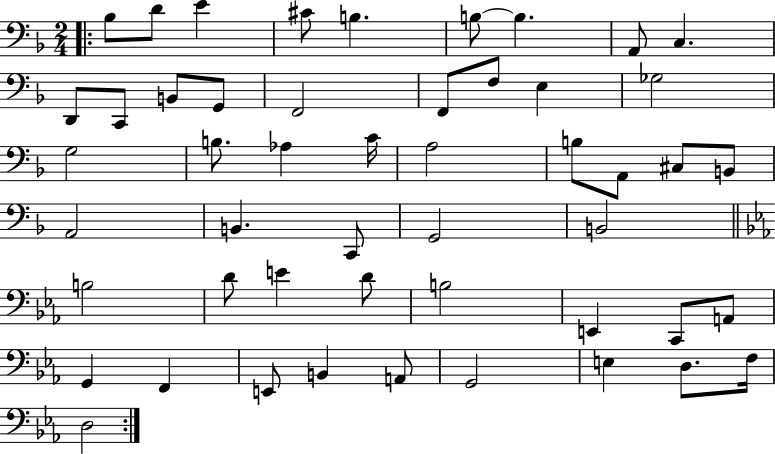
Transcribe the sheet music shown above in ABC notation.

X:1
T:
M:2/4
L:1/8
K:F clef=bass
|: B, D E2 | ^C =B,3 | =B,- =B,3 | A,, C,3 |
D,, C,, =B,, G,, | F,,4 | F,, F, E,2 | _G,4 |
G,4 | =B,3/2 _A,2 C/2 | A,4 | =B, A,, ^C, =B,, |
A,,4 | =B,,3 C,, | G,,4 | =B,,4 ||
K:Cm clef=bass
=B,4 | D =E2 D | =B,4 | =E,,2 C,, =A,, |
G,,2 F,,2 | =E,, =B,,2 =A,, | G,,4 | =E,2 D,3/2 F,/2 |
D,4 :|